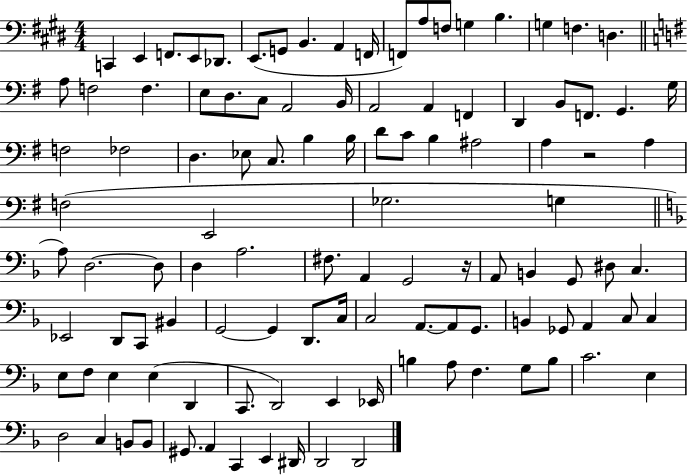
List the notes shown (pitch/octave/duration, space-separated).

C2/q E2/q F2/e. E2/e Db2/e. E2/e. G2/e B2/q. A2/q F2/s F2/e A3/e F3/e G3/q B3/q. G3/q F3/q. D3/q. A3/e F3/h F3/q. E3/e D3/e. C3/e A2/h B2/s A2/h A2/q F2/q D2/q B2/e F2/e. G2/q. G3/s F3/h Fb3/h D3/q. Eb3/e C3/e. B3/q B3/s D4/e C4/e B3/q A#3/h A3/q R/h A3/q F3/h E2/h Gb3/h. G3/q A3/e D3/h. D3/e D3/q A3/h. F#3/e. A2/q G2/h R/s A2/e B2/q G2/e D#3/e C3/q. Eb2/h D2/e C2/e B#2/q G2/h G2/q D2/e. C3/s C3/h A2/e. A2/e G2/e. B2/q Gb2/e A2/q C3/e C3/q E3/e F3/e E3/q E3/q D2/q C2/e. D2/h E2/q Eb2/s B3/q A3/e F3/q. G3/e B3/e C4/h. E3/q D3/h C3/q B2/e B2/e G#2/e. A2/q C2/q E2/q D#2/s D2/h D2/h